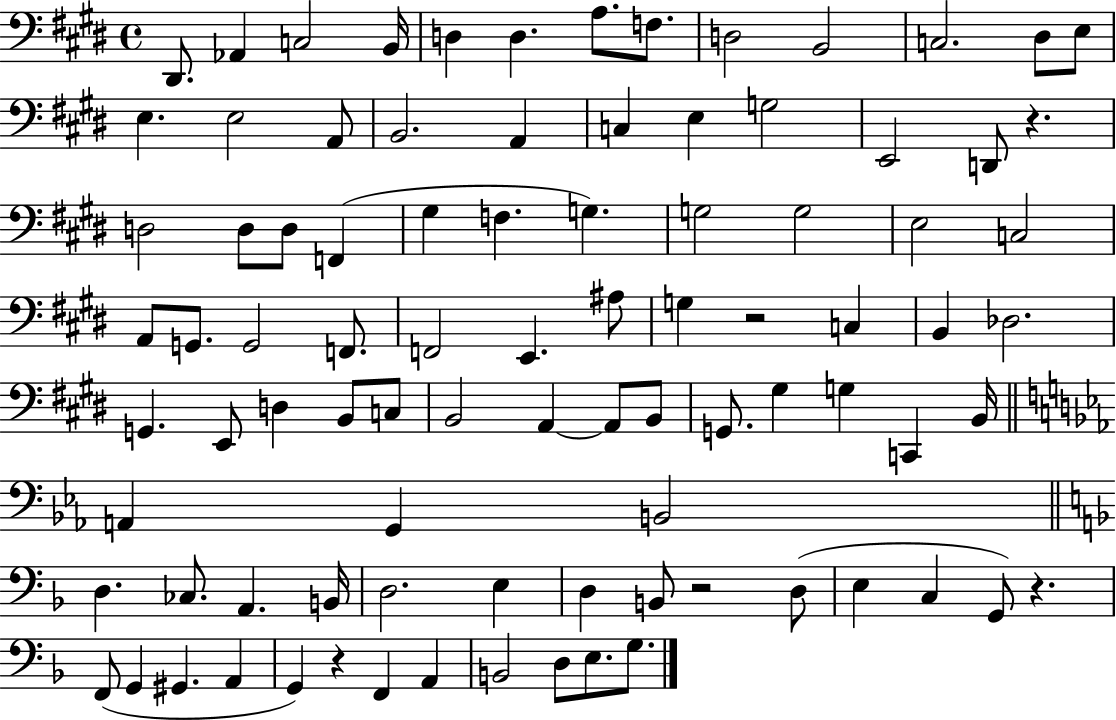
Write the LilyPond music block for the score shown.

{
  \clef bass
  \time 4/4
  \defaultTimeSignature
  \key e \major
  dis,8. aes,4 c2 b,16 | d4 d4. a8. f8. | d2 b,2 | c2. dis8 e8 | \break e4. e2 a,8 | b,2. a,4 | c4 e4 g2 | e,2 d,8 r4. | \break d2 d8 d8 f,4( | gis4 f4. g4.) | g2 g2 | e2 c2 | \break a,8 g,8. g,2 f,8. | f,2 e,4. ais8 | g4 r2 c4 | b,4 des2. | \break g,4. e,8 d4 b,8 c8 | b,2 a,4~ a,8 b,8 | g,8. gis4 g4 c,4 b,16 | \bar "||" \break \key ees \major a,4 g,4 b,2 | \bar "||" \break \key d \minor d4. ces8. a,4. b,16 | d2. e4 | d4 b,8 r2 d8( | e4 c4 g,8) r4. | \break f,8( g,4 gis,4. a,4 | g,4) r4 f,4 a,4 | b,2 d8 e8. g8. | \bar "|."
}